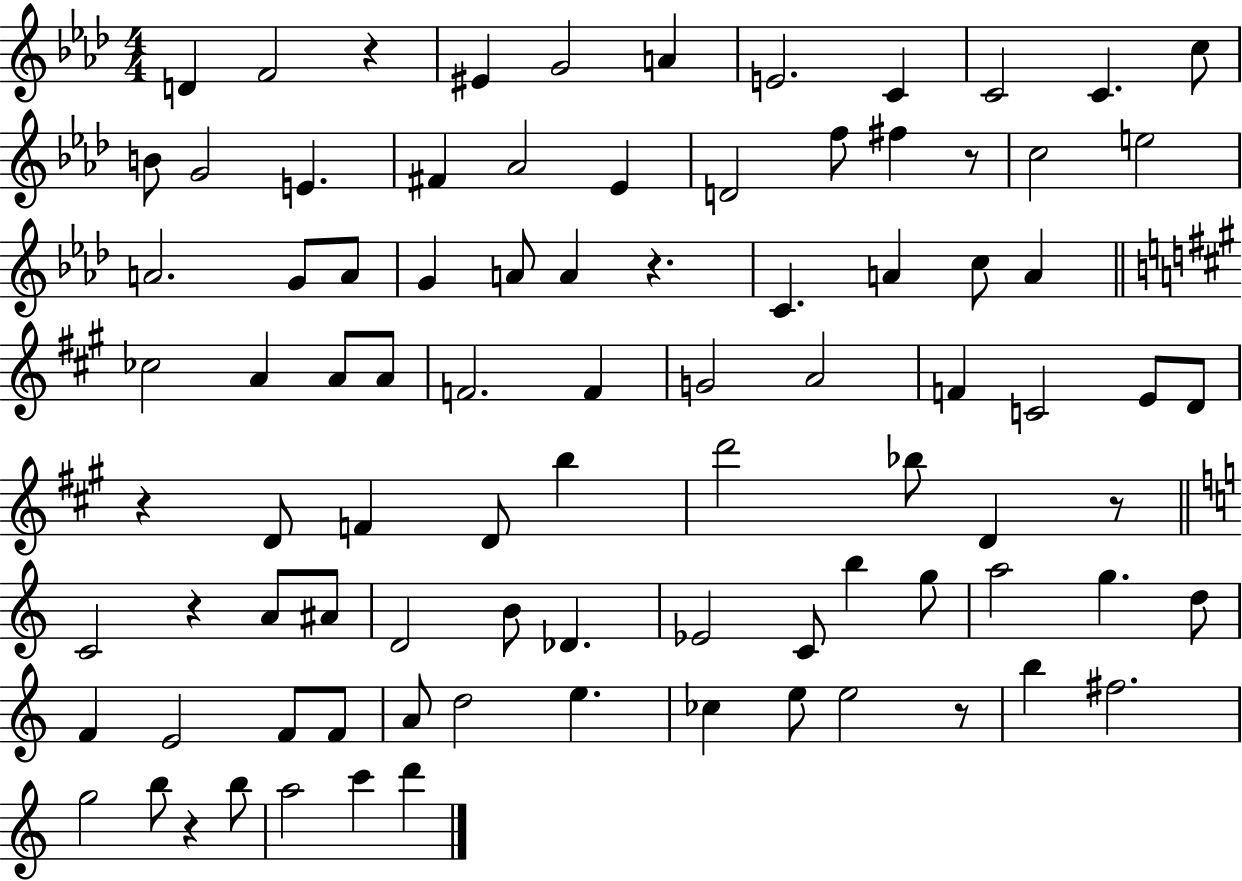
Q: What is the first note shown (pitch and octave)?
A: D4